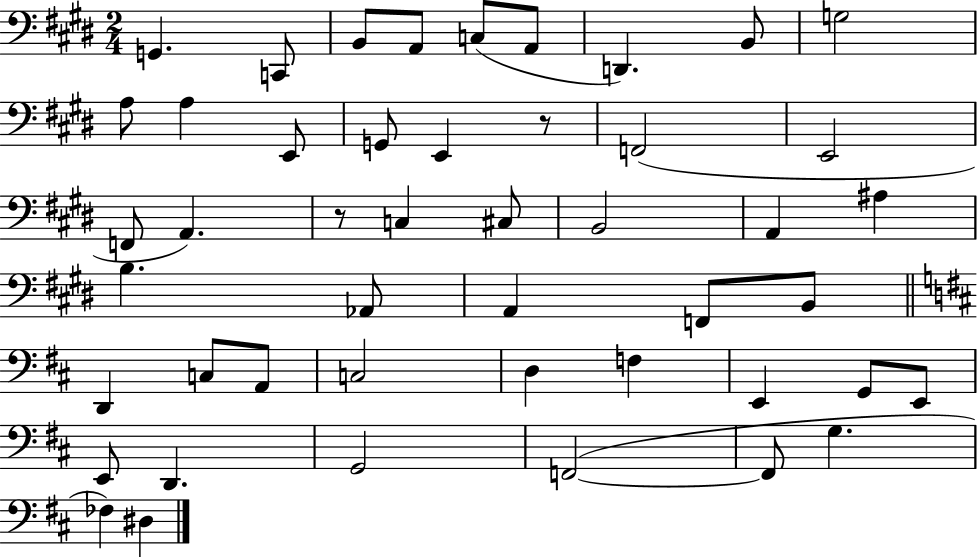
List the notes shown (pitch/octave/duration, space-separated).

G2/q. C2/e B2/e A2/e C3/e A2/e D2/q. B2/e G3/h A3/e A3/q E2/e G2/e E2/q R/e F2/h E2/h F2/e A2/q. R/e C3/q C#3/e B2/h A2/q A#3/q B3/q. Ab2/e A2/q F2/e B2/e D2/q C3/e A2/e C3/h D3/q F3/q E2/q G2/e E2/e E2/e D2/q. G2/h F2/h F2/e G3/q. Fb3/q D#3/q